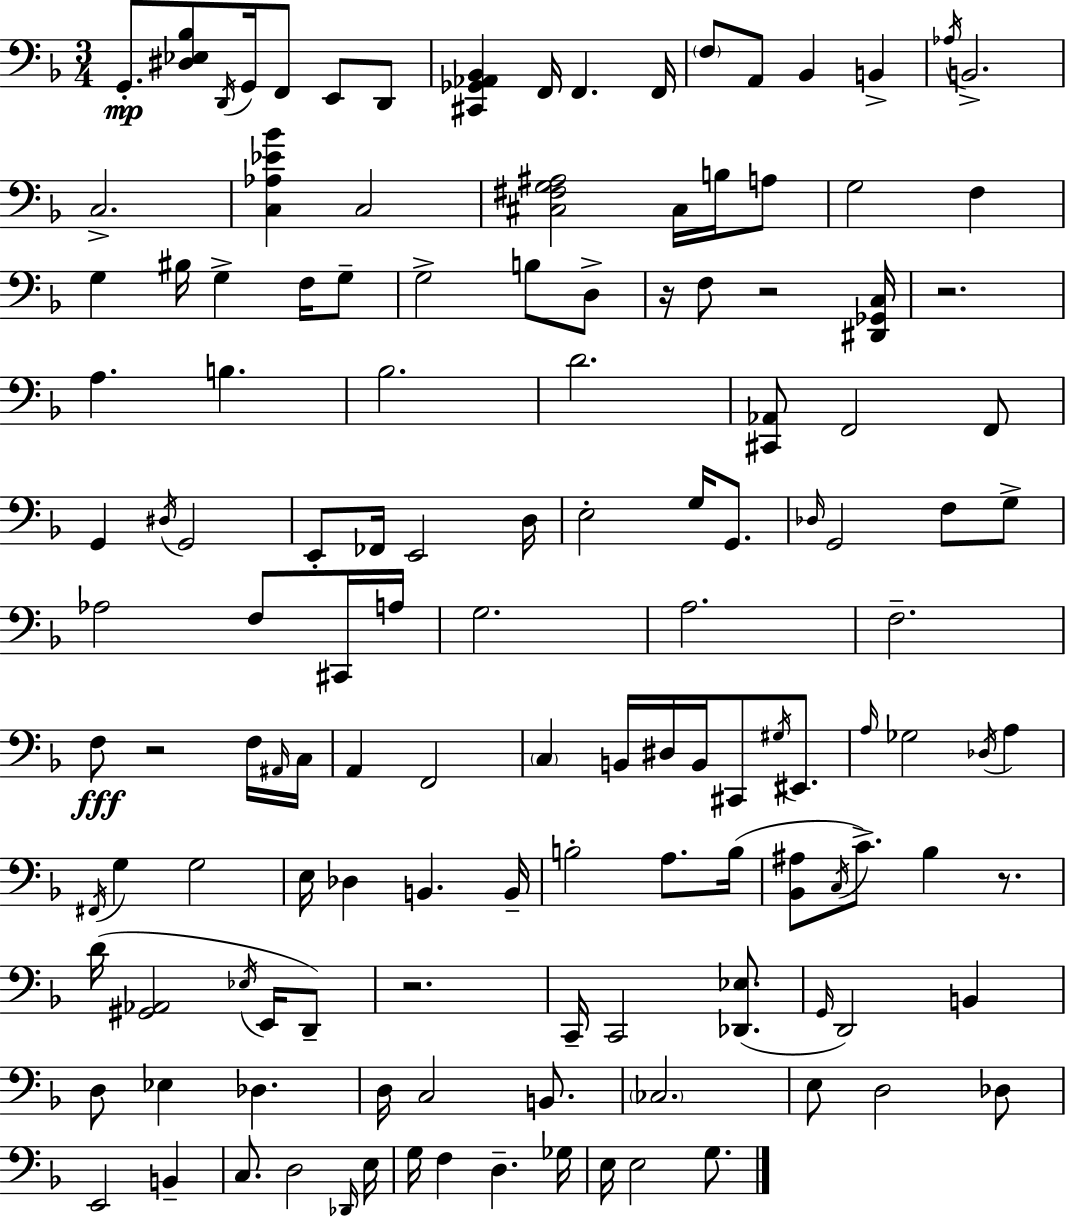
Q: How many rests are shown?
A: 6